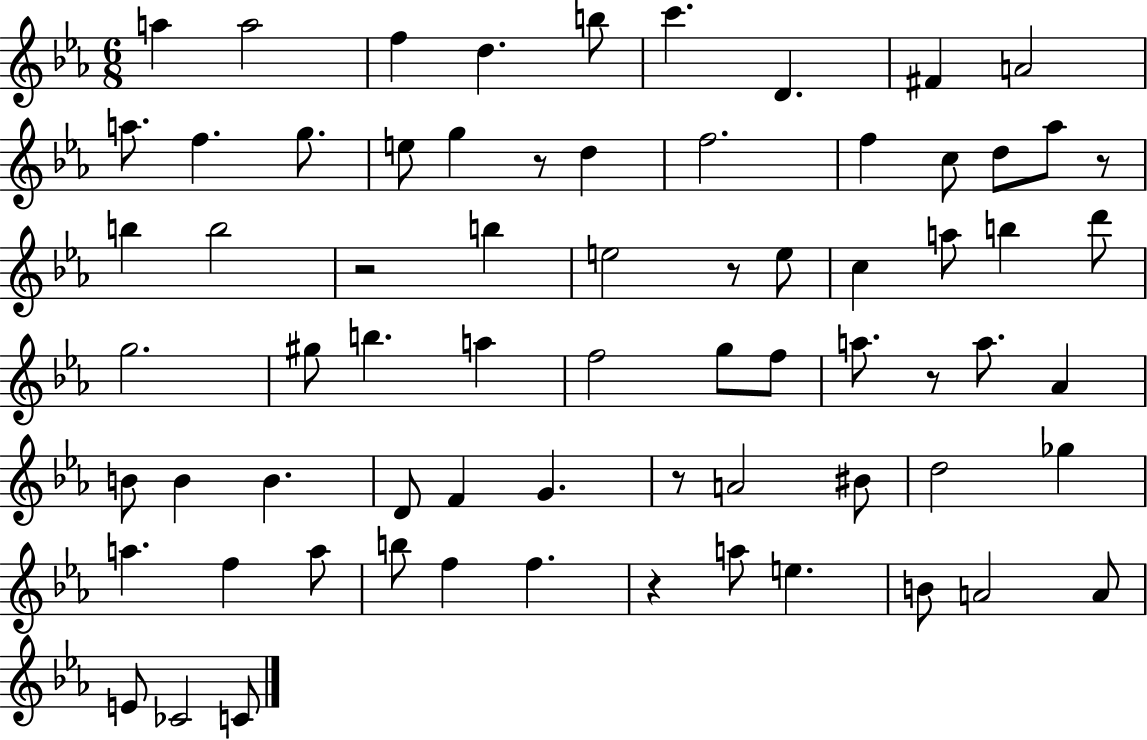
X:1
T:
M:6/8
L:1/8
K:Eb
=a2 =a4 | f2 d3 =b | c'3 D3 | ^F2 =A4 |
=a3/2 f3 g3/2 | =e g2 z d2 | f6 | f2 c d a z |
=b2 =b4 | z4 =b2 | =e4 z =e | c2 =a =b2 d' |
g6 | ^g =b3 =a2 | f4 g f | =a3/2 z =a3/2 _A2 |
=B =B2 =B3 | D F2 G3 | z =A4 ^B | d4 _g2 |
=a3 f2 =a | =b f2 f3 | z2 =a =e3 | =B =A4 =A |
=E _C4 =C |]